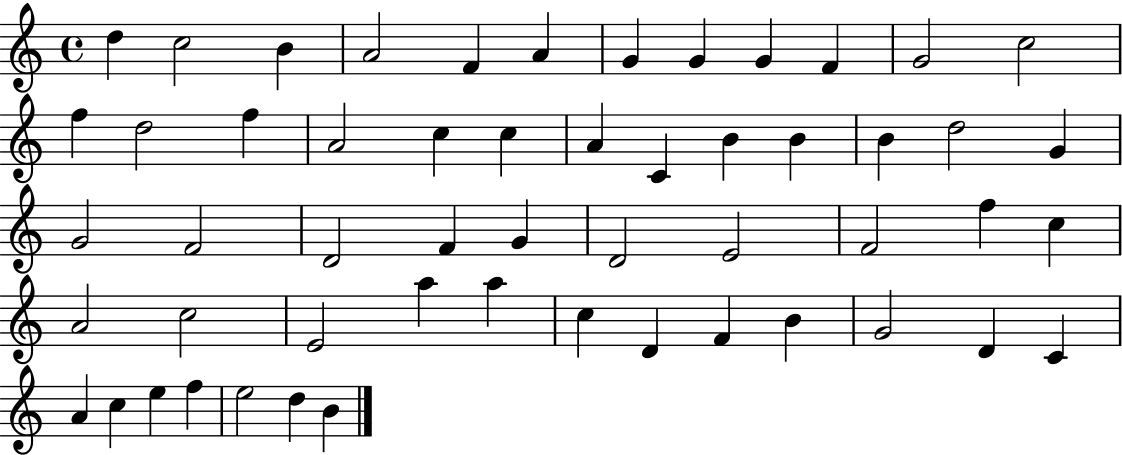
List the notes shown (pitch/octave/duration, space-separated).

D5/q C5/h B4/q A4/h F4/q A4/q G4/q G4/q G4/q F4/q G4/h C5/h F5/q D5/h F5/q A4/h C5/q C5/q A4/q C4/q B4/q B4/q B4/q D5/h G4/q G4/h F4/h D4/h F4/q G4/q D4/h E4/h F4/h F5/q C5/q A4/h C5/h E4/h A5/q A5/q C5/q D4/q F4/q B4/q G4/h D4/q C4/q A4/q C5/q E5/q F5/q E5/h D5/q B4/q